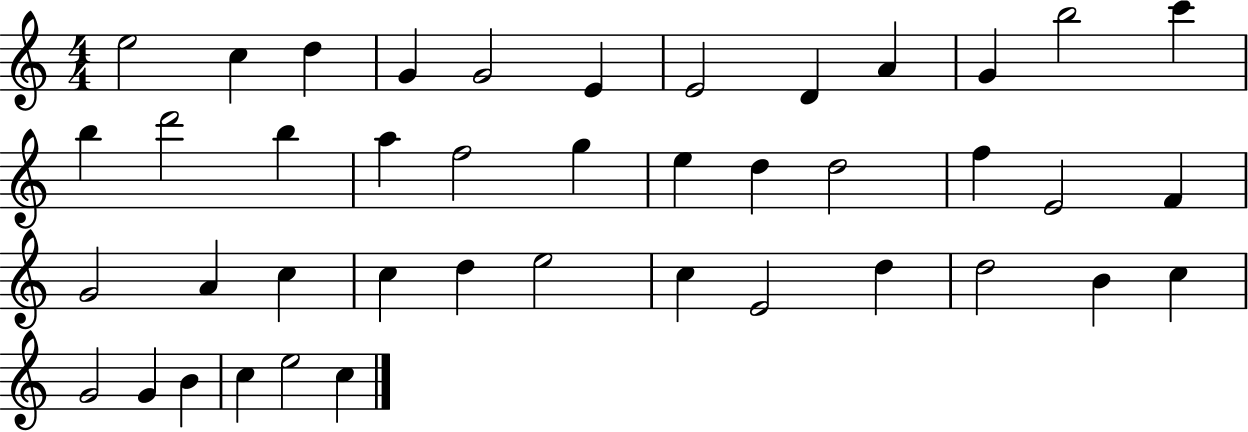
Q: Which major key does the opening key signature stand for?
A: C major